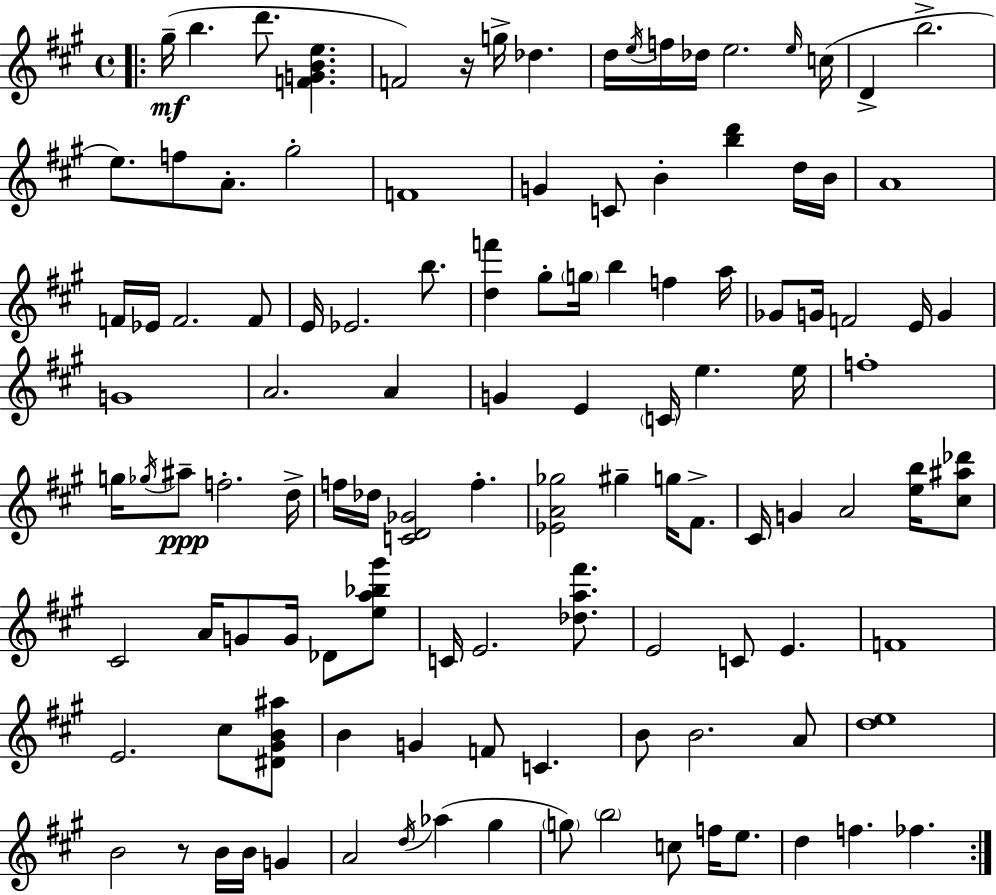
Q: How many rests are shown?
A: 2